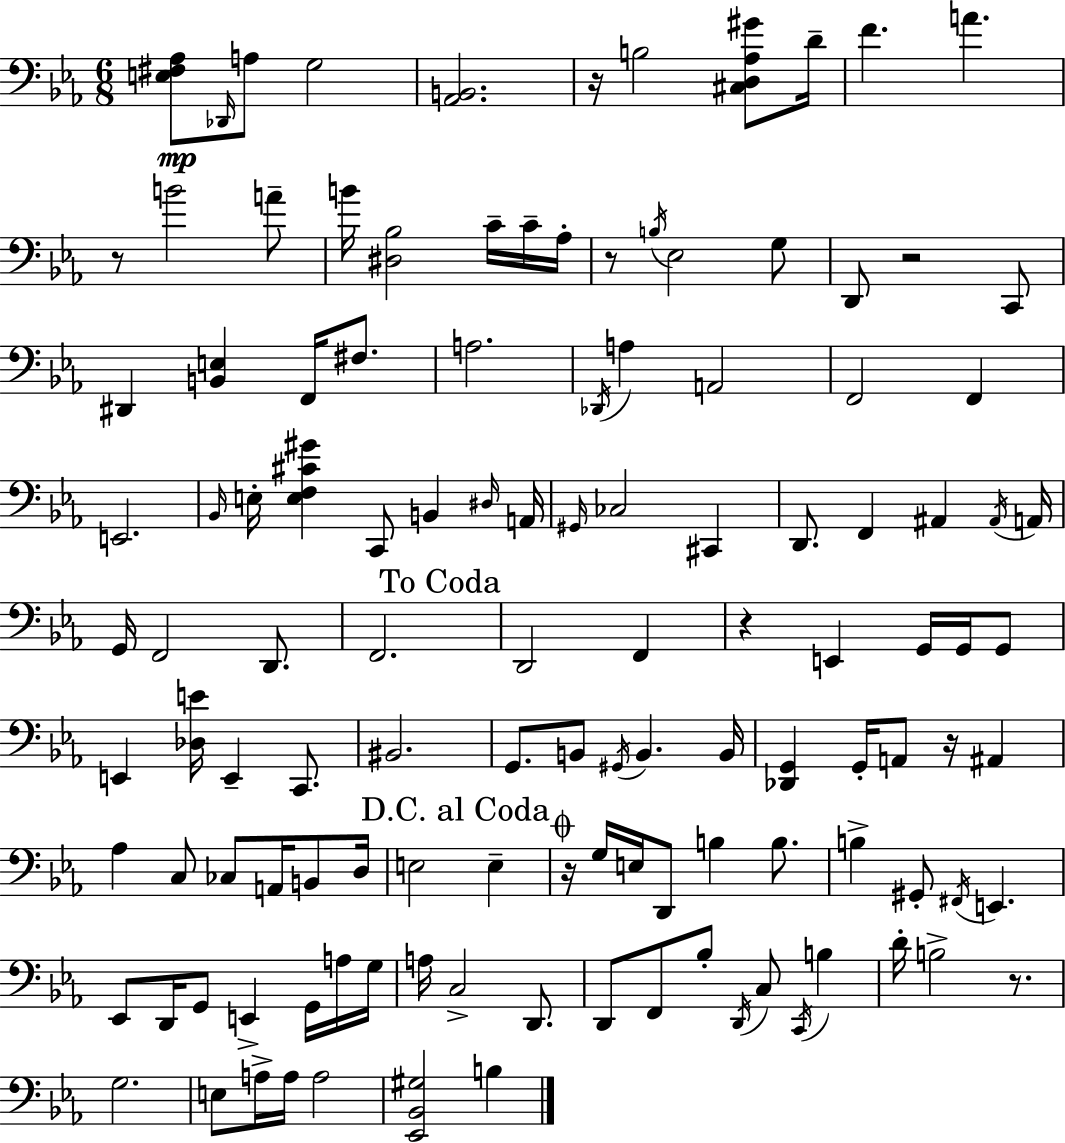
X:1
T:
M:6/8
L:1/8
K:Eb clef=bass
!mp![=E,^F,A,] {_D,,/2} =A, G,4 | [A,,=B,,]6 | z/2 =B,4 [^C,D,A,^G] !tenuto!D/2 | F3 =A3 |
z =B4 !tenuto!=A | =B/2 [^D,_B,]4 !tenuto!C/2 !tenuto!C/2 .A,/2 | z {/=B,/2} E,4 G, | D,, z4 C,, |
^D,,2 [=B,,=E,]2 F,,/2 ^F,3/2 | =A,6 | {/_D,,/2} =A,2 =A,,4 | F,,4 F,,2 |
=E,,6 | {B,,/2} .=E,/2 [=E,F,^C^G]2 =C,, =B,,2 {^D,/2} =A,,/2 | {^G,,/2} _C,4 ^C,,2 | D,,3/2 F,,2 ^A,,2 {/^A,,/2} =A,,/2 |
G,,/2 F,,4 D,,3/2 | F,,6 "^To Coda"| D,,4 F,,2 | z2 =E,,2 G,,/2 G,,/2 G,, |
=E,,2 [_D,=E]/2 !tenuto!=E,,2 C,,3/2 | ^B,,6 | G,,3/2 =B,, {/^G,,/2} =B,,3 =B,,/2 | [_D,,G,,]2 .G,,/2 =A,, z/2 ^A,,2 |
A,2 C, _C, =A,,/2 =B,, D,/2 | =E,4 !tenuto!=E,2 "^D.C. al Coda"| !coda!z/2 G,/2 =E,/2 D,, =B,2 =B,3/2 | !accent!=B,2 .^G,, {/^F,,/2} =E,,3 |
E,, D,,/2 G,, !accent!=E,,2 G,,/2 =A,/2 G,/2 | =A,/2 !accent!C,4 D,,3/2 | D,, F,, .B, {/D,,/2} C, {/C,,/2} =B,2 | .D/2 !accent!=B,4 z3/2 |
G,6 | =E, !accent!=A,/2 =A,/2 =A,4 | [E,,B,,^G,]4 =B,2 |]